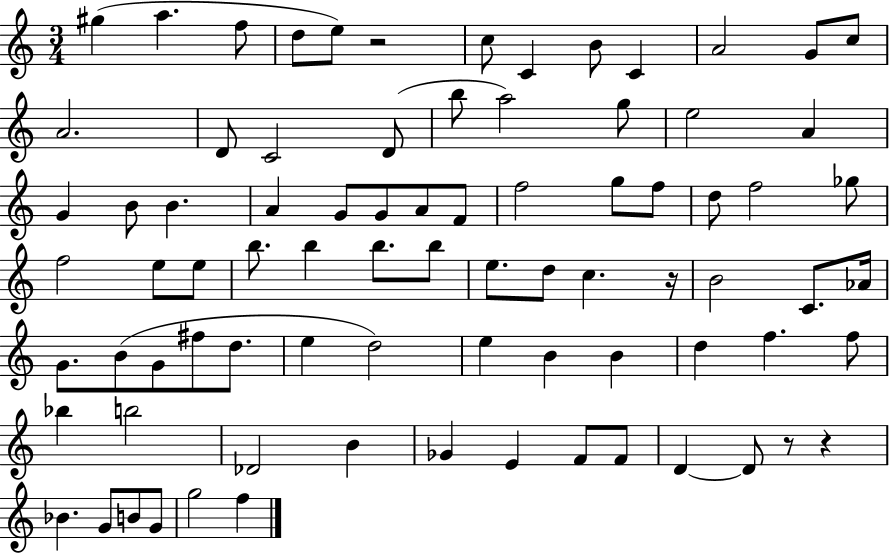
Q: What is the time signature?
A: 3/4